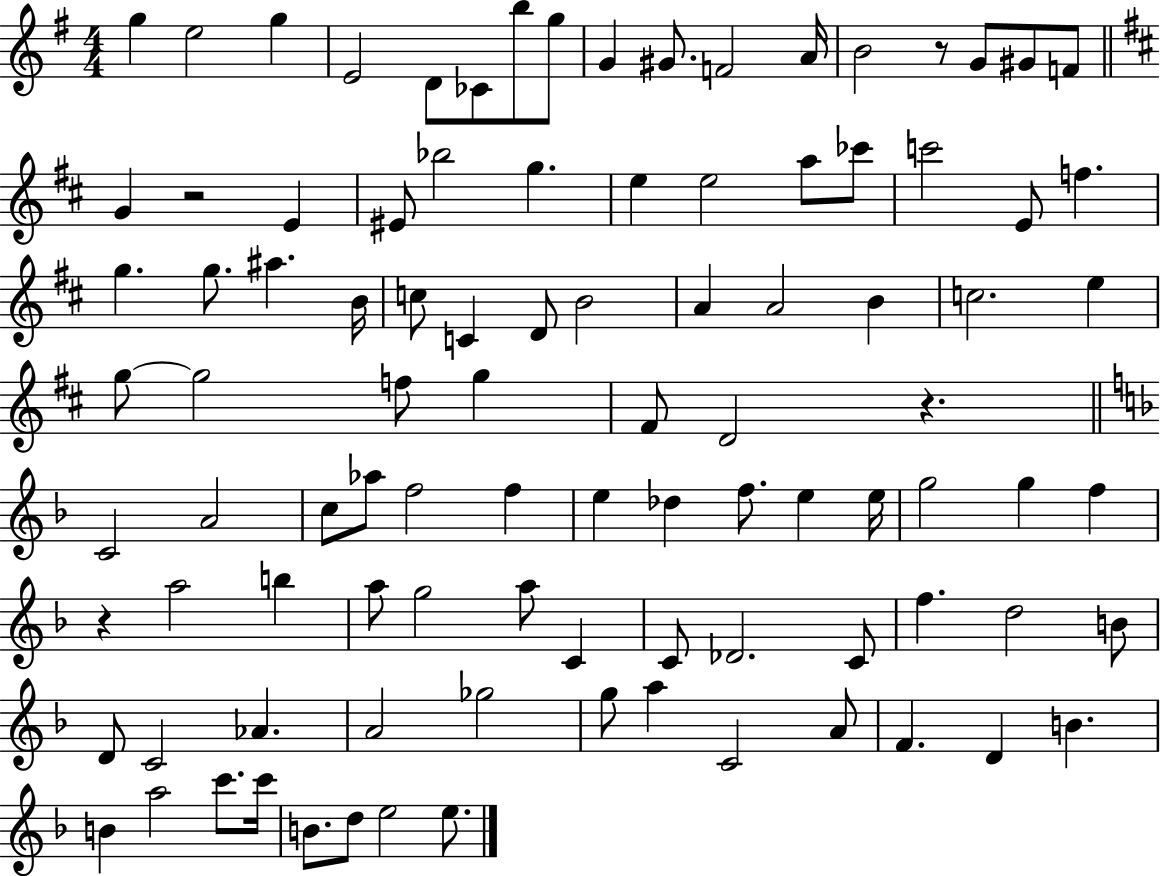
X:1
T:
M:4/4
L:1/8
K:G
g2 e4 g2 | E4 D _C b g | G2 ^G3/2 =F4 A/2 | B4 z G ^G =F ||
K:D
G2 z4 E2 | ^E _b4 g3 | e2 e4 a _c' | =c'4 E =f3 |
g3 g3/2 ^a3 B/2 | =c =C2 D B4 | A2 A4 B2 | =c6 e2 |
g- g4 =f g2 | F D4 z3 ||
K:Dm
C4 A4 | c _a f4 f2 | e2 _d2 f3/2 e2 e/2 | g4 g2 f2 |
z2 a4 =b2 | a g4 a C2 | C _D6 C | f3 d4 =B |
D C4 _A3 | A4 _g4 | g a2 C4 A | F3 D2 =B3 |
=B2 a4 c'3/2 c'/2 | =B3/2 d e4 e3/2 |]